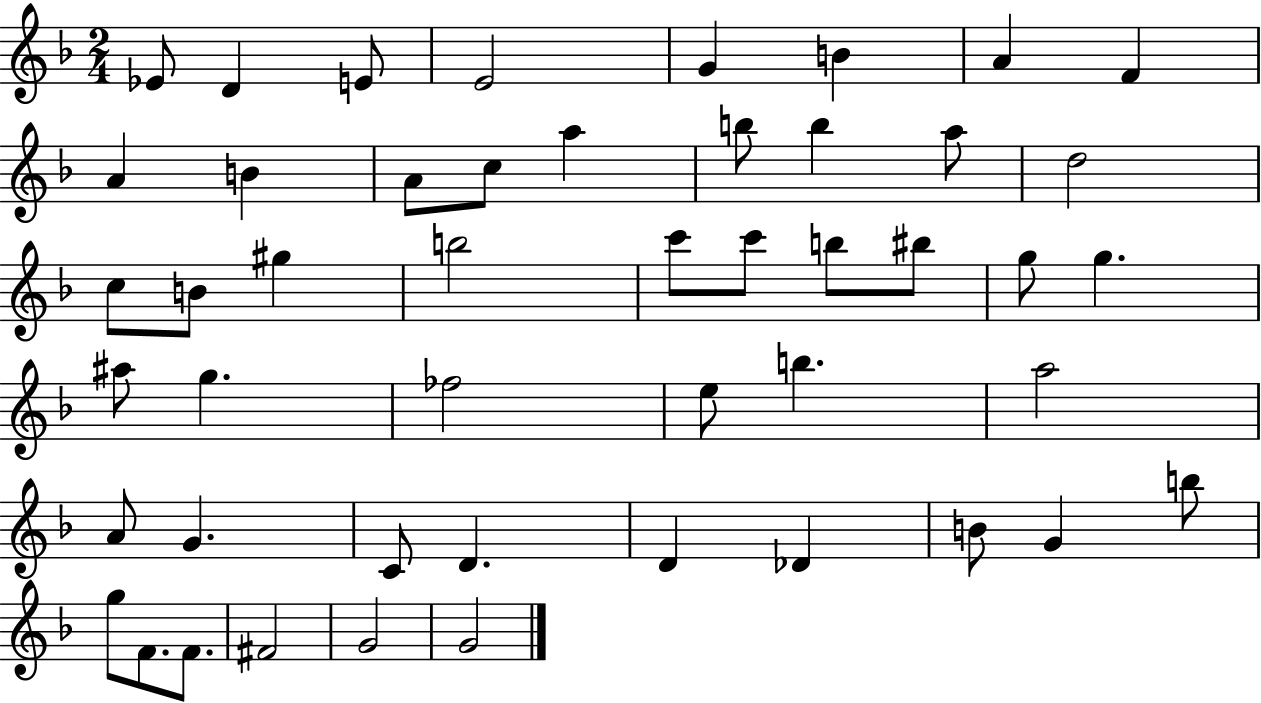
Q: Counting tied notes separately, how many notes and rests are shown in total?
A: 48